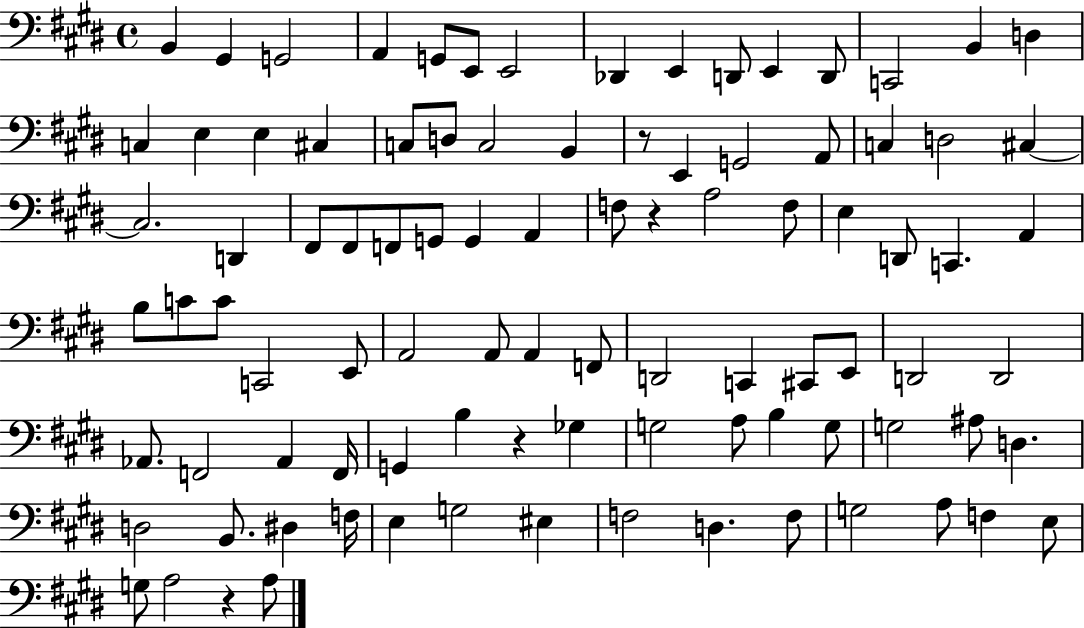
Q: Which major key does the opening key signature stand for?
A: E major